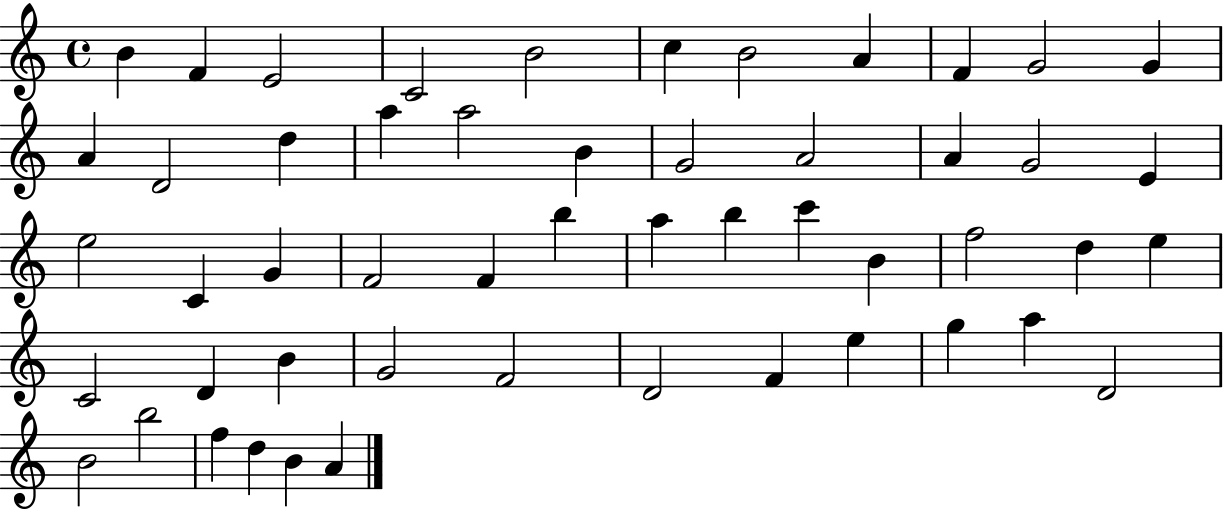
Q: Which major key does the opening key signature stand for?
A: C major